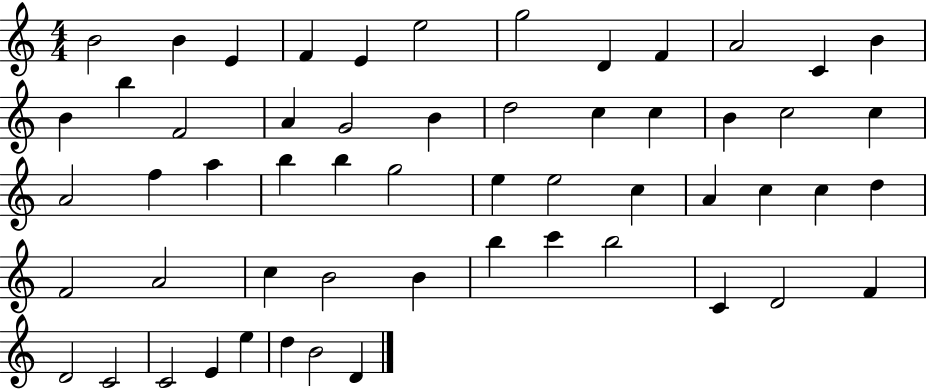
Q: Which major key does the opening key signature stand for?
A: C major